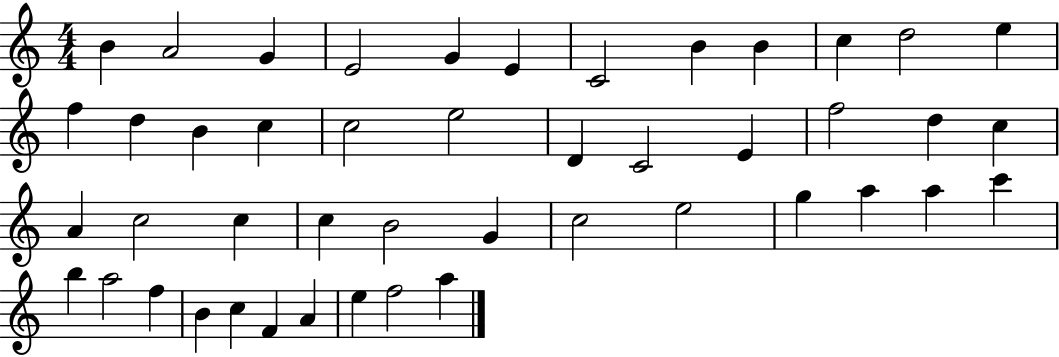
B4/q A4/h G4/q E4/h G4/q E4/q C4/h B4/q B4/q C5/q D5/h E5/q F5/q D5/q B4/q C5/q C5/h E5/h D4/q C4/h E4/q F5/h D5/q C5/q A4/q C5/h C5/q C5/q B4/h G4/q C5/h E5/h G5/q A5/q A5/q C6/q B5/q A5/h F5/q B4/q C5/q F4/q A4/q E5/q F5/h A5/q